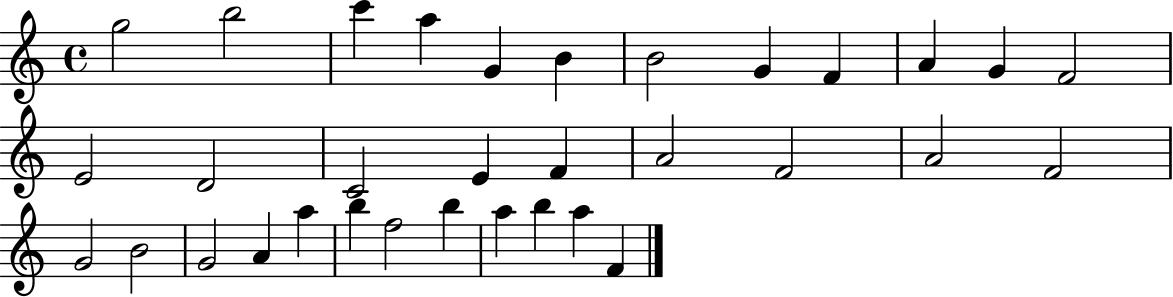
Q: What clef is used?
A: treble